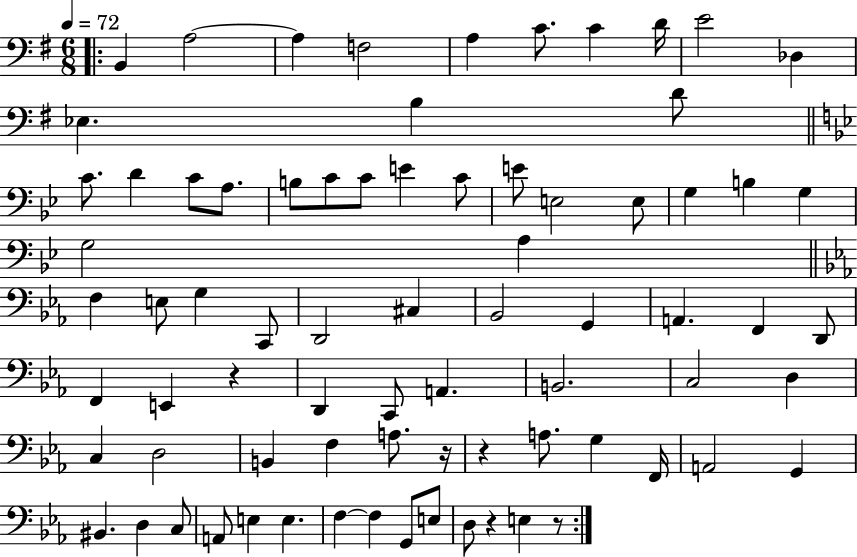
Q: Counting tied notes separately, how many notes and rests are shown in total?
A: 76